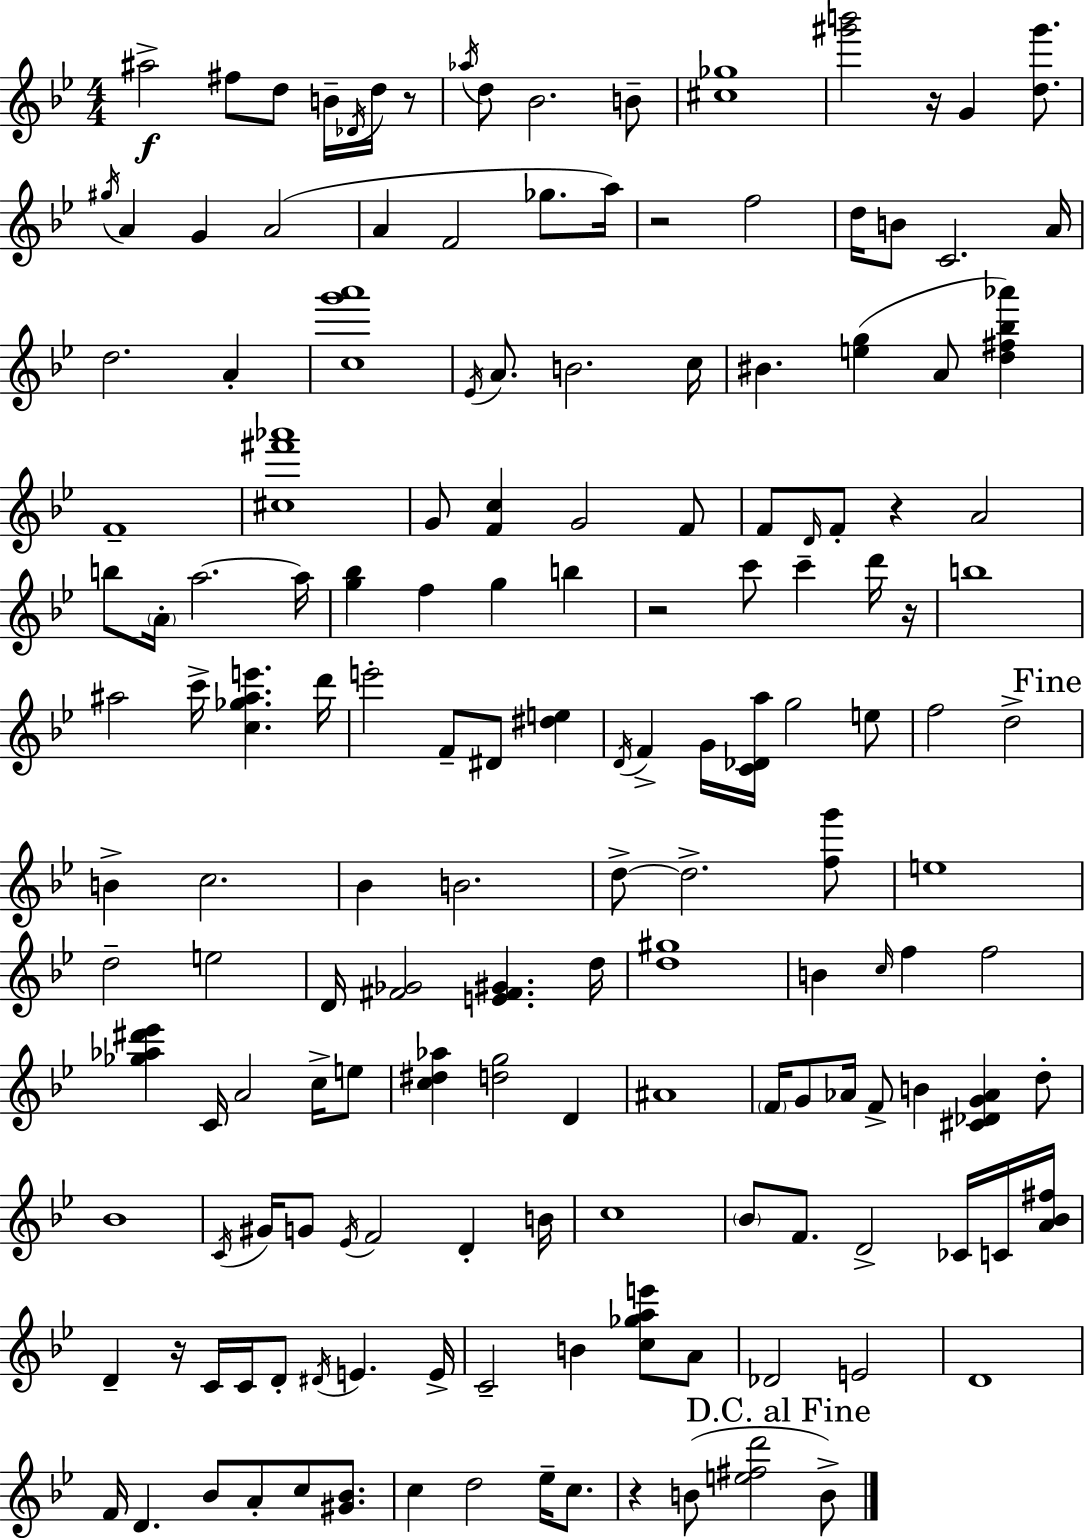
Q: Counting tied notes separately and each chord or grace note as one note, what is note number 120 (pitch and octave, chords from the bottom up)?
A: C5